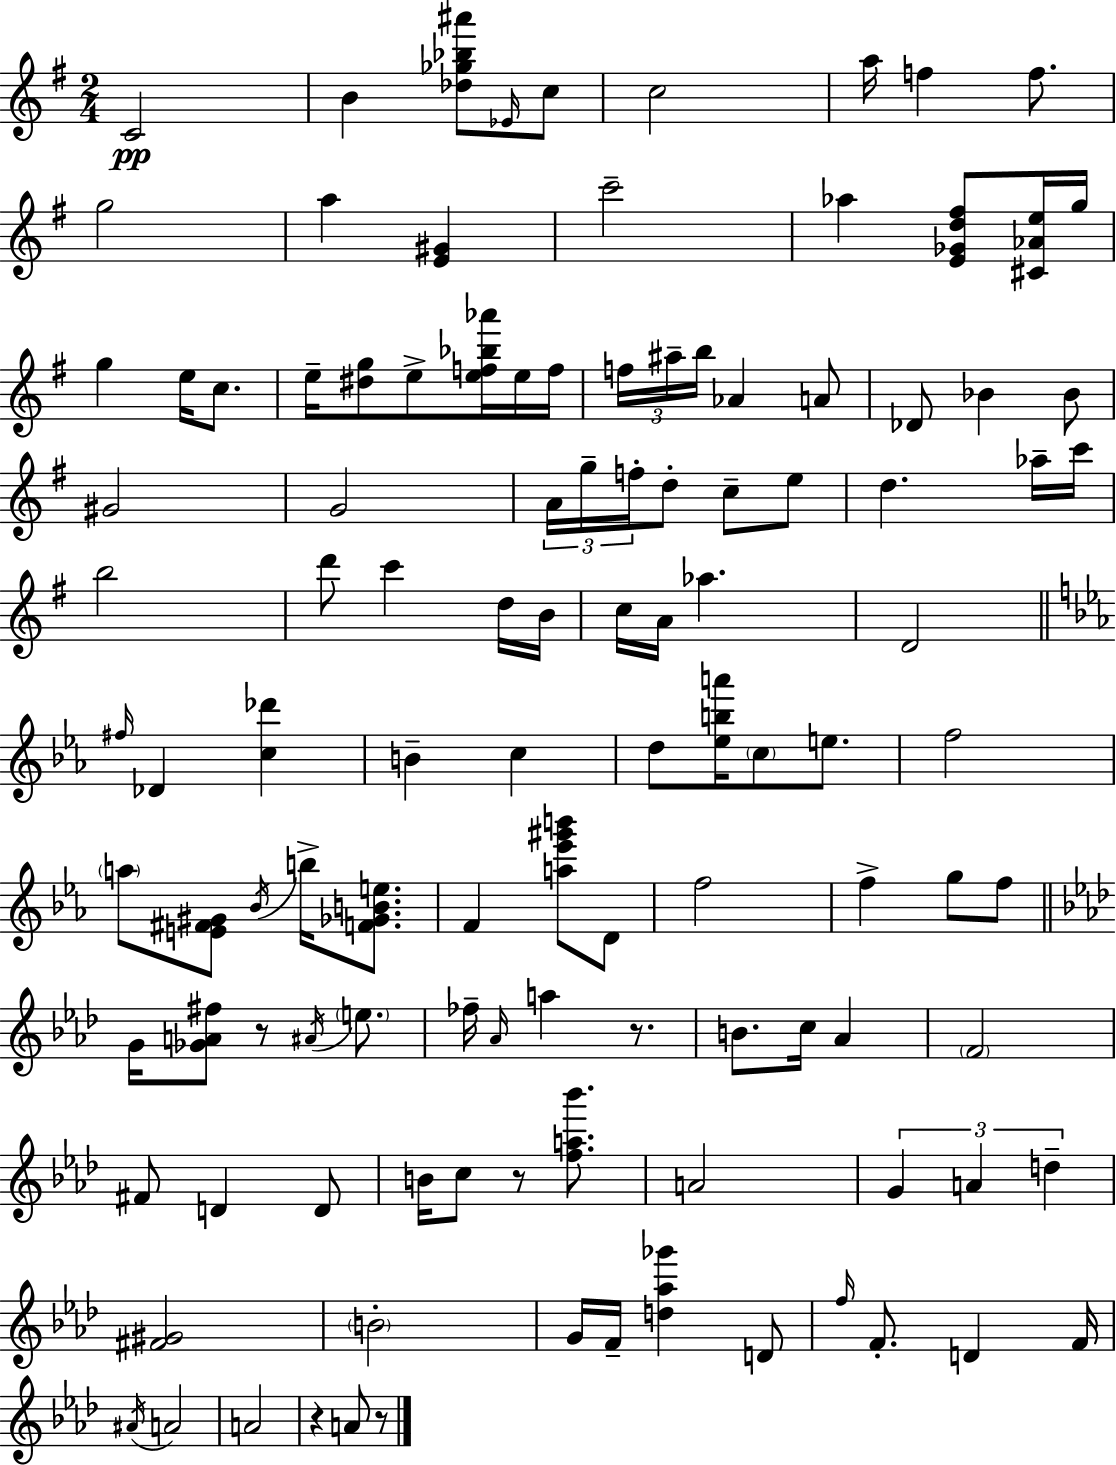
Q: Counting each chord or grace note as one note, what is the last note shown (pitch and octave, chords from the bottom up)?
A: A4